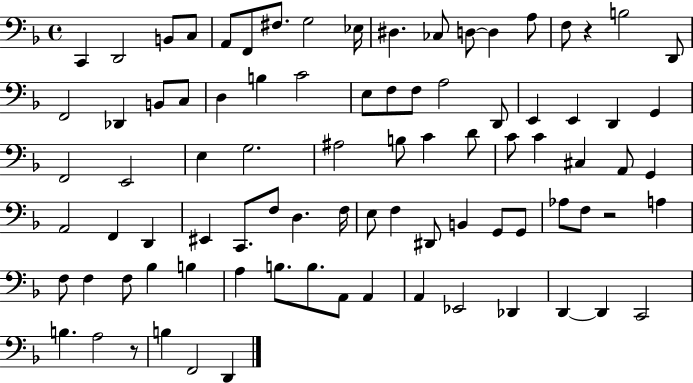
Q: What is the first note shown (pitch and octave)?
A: C2